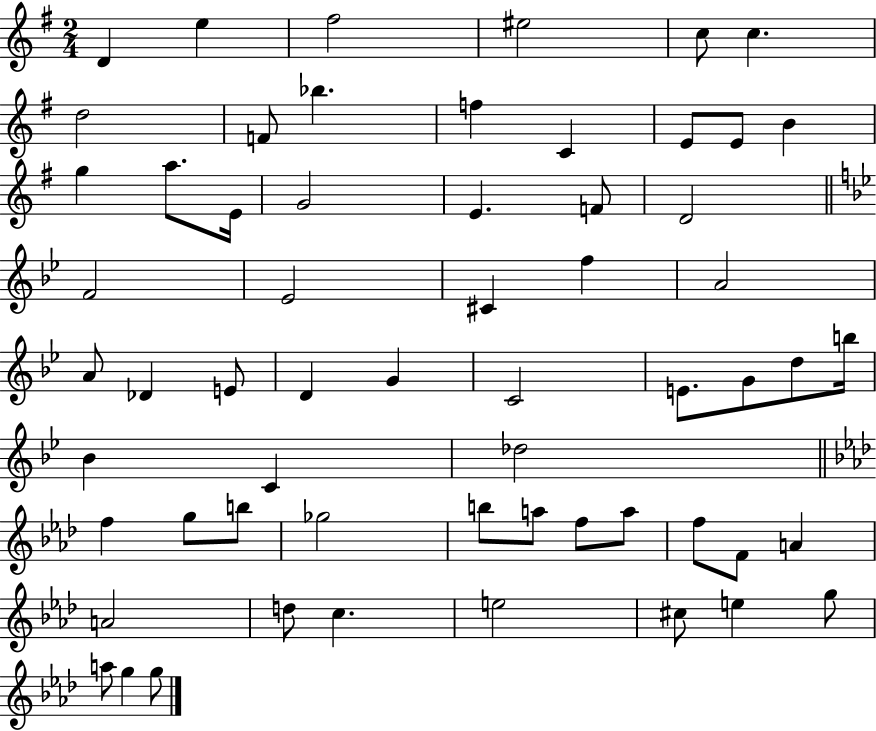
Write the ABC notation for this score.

X:1
T:
M:2/4
L:1/8
K:G
D2 e2 | f4 | ^e4 | c c3 |
d4 | =F _b3 | =f2 C2 | E E B2 |
g2 a3/2 E/2 | G4 | E3 =F | D4 ||
K:Bb
F4 | E4 | ^C2 f2 | A4 |
A _D2 =E | D2 G2 | C4 | =E3/2 G d =b/2 |
B2 C2 | _d4 ||
K:Fm
f2 g =b | _g4 | =b =a f =a | f F =A2 |
=A4 | =d c3 | =e4 | ^c =e2 g |
=a g2 g |]